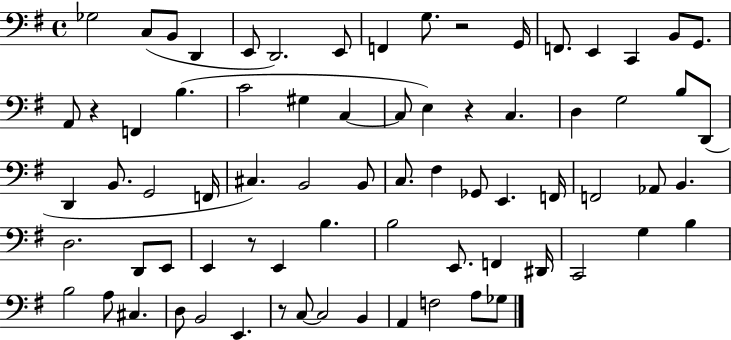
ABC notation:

X:1
T:
M:C
L:1/8
K:G clef=bass
_G,4 (C, B,, D,,2 | E,, D,,6) E,, | =F,,2 G,3/2 z4 G,,/2 | =F,,3/2 E,,2 C,,2 B,, G,,3/2 |
A,, z2 =F,,2 (B,3 | C4 ^G,2 C,2- | C, E,2) z2 C,3 | D,2 G,4 B, (D,, |
D,,2 B,,3/2 G,,4 =F,,/2 | ^C,3) B,,4 B,, | C,3/2 F,2 _G,, E,,3 =F,,/2 | =F,,4 _A,, B,,3 |
D,6 D,, E,, | E,,2 z E,,2 B,3 | B,4 E,,3/2 =F,,2 ^D,,/2 | C,,4 G,2 B,2 |
B,4 A, ^C,3 | D, B,,4 E,,3 | z C,- C,4 B,,2 | A,,2 =F,4 A, _G, |]